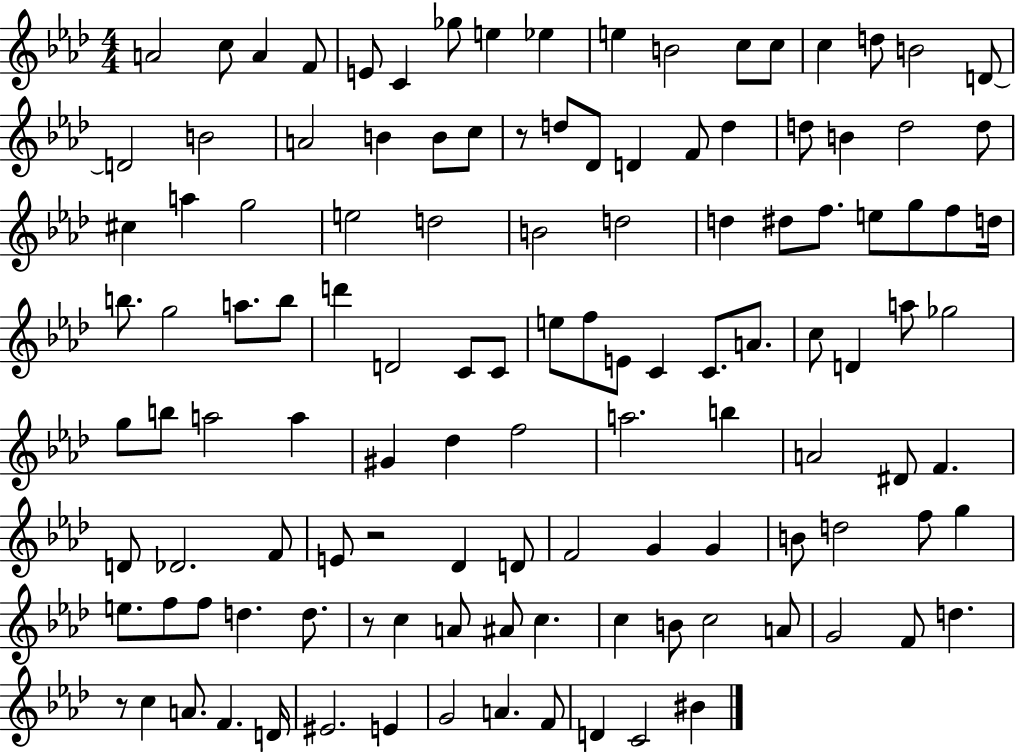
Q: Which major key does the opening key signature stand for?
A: Ab major